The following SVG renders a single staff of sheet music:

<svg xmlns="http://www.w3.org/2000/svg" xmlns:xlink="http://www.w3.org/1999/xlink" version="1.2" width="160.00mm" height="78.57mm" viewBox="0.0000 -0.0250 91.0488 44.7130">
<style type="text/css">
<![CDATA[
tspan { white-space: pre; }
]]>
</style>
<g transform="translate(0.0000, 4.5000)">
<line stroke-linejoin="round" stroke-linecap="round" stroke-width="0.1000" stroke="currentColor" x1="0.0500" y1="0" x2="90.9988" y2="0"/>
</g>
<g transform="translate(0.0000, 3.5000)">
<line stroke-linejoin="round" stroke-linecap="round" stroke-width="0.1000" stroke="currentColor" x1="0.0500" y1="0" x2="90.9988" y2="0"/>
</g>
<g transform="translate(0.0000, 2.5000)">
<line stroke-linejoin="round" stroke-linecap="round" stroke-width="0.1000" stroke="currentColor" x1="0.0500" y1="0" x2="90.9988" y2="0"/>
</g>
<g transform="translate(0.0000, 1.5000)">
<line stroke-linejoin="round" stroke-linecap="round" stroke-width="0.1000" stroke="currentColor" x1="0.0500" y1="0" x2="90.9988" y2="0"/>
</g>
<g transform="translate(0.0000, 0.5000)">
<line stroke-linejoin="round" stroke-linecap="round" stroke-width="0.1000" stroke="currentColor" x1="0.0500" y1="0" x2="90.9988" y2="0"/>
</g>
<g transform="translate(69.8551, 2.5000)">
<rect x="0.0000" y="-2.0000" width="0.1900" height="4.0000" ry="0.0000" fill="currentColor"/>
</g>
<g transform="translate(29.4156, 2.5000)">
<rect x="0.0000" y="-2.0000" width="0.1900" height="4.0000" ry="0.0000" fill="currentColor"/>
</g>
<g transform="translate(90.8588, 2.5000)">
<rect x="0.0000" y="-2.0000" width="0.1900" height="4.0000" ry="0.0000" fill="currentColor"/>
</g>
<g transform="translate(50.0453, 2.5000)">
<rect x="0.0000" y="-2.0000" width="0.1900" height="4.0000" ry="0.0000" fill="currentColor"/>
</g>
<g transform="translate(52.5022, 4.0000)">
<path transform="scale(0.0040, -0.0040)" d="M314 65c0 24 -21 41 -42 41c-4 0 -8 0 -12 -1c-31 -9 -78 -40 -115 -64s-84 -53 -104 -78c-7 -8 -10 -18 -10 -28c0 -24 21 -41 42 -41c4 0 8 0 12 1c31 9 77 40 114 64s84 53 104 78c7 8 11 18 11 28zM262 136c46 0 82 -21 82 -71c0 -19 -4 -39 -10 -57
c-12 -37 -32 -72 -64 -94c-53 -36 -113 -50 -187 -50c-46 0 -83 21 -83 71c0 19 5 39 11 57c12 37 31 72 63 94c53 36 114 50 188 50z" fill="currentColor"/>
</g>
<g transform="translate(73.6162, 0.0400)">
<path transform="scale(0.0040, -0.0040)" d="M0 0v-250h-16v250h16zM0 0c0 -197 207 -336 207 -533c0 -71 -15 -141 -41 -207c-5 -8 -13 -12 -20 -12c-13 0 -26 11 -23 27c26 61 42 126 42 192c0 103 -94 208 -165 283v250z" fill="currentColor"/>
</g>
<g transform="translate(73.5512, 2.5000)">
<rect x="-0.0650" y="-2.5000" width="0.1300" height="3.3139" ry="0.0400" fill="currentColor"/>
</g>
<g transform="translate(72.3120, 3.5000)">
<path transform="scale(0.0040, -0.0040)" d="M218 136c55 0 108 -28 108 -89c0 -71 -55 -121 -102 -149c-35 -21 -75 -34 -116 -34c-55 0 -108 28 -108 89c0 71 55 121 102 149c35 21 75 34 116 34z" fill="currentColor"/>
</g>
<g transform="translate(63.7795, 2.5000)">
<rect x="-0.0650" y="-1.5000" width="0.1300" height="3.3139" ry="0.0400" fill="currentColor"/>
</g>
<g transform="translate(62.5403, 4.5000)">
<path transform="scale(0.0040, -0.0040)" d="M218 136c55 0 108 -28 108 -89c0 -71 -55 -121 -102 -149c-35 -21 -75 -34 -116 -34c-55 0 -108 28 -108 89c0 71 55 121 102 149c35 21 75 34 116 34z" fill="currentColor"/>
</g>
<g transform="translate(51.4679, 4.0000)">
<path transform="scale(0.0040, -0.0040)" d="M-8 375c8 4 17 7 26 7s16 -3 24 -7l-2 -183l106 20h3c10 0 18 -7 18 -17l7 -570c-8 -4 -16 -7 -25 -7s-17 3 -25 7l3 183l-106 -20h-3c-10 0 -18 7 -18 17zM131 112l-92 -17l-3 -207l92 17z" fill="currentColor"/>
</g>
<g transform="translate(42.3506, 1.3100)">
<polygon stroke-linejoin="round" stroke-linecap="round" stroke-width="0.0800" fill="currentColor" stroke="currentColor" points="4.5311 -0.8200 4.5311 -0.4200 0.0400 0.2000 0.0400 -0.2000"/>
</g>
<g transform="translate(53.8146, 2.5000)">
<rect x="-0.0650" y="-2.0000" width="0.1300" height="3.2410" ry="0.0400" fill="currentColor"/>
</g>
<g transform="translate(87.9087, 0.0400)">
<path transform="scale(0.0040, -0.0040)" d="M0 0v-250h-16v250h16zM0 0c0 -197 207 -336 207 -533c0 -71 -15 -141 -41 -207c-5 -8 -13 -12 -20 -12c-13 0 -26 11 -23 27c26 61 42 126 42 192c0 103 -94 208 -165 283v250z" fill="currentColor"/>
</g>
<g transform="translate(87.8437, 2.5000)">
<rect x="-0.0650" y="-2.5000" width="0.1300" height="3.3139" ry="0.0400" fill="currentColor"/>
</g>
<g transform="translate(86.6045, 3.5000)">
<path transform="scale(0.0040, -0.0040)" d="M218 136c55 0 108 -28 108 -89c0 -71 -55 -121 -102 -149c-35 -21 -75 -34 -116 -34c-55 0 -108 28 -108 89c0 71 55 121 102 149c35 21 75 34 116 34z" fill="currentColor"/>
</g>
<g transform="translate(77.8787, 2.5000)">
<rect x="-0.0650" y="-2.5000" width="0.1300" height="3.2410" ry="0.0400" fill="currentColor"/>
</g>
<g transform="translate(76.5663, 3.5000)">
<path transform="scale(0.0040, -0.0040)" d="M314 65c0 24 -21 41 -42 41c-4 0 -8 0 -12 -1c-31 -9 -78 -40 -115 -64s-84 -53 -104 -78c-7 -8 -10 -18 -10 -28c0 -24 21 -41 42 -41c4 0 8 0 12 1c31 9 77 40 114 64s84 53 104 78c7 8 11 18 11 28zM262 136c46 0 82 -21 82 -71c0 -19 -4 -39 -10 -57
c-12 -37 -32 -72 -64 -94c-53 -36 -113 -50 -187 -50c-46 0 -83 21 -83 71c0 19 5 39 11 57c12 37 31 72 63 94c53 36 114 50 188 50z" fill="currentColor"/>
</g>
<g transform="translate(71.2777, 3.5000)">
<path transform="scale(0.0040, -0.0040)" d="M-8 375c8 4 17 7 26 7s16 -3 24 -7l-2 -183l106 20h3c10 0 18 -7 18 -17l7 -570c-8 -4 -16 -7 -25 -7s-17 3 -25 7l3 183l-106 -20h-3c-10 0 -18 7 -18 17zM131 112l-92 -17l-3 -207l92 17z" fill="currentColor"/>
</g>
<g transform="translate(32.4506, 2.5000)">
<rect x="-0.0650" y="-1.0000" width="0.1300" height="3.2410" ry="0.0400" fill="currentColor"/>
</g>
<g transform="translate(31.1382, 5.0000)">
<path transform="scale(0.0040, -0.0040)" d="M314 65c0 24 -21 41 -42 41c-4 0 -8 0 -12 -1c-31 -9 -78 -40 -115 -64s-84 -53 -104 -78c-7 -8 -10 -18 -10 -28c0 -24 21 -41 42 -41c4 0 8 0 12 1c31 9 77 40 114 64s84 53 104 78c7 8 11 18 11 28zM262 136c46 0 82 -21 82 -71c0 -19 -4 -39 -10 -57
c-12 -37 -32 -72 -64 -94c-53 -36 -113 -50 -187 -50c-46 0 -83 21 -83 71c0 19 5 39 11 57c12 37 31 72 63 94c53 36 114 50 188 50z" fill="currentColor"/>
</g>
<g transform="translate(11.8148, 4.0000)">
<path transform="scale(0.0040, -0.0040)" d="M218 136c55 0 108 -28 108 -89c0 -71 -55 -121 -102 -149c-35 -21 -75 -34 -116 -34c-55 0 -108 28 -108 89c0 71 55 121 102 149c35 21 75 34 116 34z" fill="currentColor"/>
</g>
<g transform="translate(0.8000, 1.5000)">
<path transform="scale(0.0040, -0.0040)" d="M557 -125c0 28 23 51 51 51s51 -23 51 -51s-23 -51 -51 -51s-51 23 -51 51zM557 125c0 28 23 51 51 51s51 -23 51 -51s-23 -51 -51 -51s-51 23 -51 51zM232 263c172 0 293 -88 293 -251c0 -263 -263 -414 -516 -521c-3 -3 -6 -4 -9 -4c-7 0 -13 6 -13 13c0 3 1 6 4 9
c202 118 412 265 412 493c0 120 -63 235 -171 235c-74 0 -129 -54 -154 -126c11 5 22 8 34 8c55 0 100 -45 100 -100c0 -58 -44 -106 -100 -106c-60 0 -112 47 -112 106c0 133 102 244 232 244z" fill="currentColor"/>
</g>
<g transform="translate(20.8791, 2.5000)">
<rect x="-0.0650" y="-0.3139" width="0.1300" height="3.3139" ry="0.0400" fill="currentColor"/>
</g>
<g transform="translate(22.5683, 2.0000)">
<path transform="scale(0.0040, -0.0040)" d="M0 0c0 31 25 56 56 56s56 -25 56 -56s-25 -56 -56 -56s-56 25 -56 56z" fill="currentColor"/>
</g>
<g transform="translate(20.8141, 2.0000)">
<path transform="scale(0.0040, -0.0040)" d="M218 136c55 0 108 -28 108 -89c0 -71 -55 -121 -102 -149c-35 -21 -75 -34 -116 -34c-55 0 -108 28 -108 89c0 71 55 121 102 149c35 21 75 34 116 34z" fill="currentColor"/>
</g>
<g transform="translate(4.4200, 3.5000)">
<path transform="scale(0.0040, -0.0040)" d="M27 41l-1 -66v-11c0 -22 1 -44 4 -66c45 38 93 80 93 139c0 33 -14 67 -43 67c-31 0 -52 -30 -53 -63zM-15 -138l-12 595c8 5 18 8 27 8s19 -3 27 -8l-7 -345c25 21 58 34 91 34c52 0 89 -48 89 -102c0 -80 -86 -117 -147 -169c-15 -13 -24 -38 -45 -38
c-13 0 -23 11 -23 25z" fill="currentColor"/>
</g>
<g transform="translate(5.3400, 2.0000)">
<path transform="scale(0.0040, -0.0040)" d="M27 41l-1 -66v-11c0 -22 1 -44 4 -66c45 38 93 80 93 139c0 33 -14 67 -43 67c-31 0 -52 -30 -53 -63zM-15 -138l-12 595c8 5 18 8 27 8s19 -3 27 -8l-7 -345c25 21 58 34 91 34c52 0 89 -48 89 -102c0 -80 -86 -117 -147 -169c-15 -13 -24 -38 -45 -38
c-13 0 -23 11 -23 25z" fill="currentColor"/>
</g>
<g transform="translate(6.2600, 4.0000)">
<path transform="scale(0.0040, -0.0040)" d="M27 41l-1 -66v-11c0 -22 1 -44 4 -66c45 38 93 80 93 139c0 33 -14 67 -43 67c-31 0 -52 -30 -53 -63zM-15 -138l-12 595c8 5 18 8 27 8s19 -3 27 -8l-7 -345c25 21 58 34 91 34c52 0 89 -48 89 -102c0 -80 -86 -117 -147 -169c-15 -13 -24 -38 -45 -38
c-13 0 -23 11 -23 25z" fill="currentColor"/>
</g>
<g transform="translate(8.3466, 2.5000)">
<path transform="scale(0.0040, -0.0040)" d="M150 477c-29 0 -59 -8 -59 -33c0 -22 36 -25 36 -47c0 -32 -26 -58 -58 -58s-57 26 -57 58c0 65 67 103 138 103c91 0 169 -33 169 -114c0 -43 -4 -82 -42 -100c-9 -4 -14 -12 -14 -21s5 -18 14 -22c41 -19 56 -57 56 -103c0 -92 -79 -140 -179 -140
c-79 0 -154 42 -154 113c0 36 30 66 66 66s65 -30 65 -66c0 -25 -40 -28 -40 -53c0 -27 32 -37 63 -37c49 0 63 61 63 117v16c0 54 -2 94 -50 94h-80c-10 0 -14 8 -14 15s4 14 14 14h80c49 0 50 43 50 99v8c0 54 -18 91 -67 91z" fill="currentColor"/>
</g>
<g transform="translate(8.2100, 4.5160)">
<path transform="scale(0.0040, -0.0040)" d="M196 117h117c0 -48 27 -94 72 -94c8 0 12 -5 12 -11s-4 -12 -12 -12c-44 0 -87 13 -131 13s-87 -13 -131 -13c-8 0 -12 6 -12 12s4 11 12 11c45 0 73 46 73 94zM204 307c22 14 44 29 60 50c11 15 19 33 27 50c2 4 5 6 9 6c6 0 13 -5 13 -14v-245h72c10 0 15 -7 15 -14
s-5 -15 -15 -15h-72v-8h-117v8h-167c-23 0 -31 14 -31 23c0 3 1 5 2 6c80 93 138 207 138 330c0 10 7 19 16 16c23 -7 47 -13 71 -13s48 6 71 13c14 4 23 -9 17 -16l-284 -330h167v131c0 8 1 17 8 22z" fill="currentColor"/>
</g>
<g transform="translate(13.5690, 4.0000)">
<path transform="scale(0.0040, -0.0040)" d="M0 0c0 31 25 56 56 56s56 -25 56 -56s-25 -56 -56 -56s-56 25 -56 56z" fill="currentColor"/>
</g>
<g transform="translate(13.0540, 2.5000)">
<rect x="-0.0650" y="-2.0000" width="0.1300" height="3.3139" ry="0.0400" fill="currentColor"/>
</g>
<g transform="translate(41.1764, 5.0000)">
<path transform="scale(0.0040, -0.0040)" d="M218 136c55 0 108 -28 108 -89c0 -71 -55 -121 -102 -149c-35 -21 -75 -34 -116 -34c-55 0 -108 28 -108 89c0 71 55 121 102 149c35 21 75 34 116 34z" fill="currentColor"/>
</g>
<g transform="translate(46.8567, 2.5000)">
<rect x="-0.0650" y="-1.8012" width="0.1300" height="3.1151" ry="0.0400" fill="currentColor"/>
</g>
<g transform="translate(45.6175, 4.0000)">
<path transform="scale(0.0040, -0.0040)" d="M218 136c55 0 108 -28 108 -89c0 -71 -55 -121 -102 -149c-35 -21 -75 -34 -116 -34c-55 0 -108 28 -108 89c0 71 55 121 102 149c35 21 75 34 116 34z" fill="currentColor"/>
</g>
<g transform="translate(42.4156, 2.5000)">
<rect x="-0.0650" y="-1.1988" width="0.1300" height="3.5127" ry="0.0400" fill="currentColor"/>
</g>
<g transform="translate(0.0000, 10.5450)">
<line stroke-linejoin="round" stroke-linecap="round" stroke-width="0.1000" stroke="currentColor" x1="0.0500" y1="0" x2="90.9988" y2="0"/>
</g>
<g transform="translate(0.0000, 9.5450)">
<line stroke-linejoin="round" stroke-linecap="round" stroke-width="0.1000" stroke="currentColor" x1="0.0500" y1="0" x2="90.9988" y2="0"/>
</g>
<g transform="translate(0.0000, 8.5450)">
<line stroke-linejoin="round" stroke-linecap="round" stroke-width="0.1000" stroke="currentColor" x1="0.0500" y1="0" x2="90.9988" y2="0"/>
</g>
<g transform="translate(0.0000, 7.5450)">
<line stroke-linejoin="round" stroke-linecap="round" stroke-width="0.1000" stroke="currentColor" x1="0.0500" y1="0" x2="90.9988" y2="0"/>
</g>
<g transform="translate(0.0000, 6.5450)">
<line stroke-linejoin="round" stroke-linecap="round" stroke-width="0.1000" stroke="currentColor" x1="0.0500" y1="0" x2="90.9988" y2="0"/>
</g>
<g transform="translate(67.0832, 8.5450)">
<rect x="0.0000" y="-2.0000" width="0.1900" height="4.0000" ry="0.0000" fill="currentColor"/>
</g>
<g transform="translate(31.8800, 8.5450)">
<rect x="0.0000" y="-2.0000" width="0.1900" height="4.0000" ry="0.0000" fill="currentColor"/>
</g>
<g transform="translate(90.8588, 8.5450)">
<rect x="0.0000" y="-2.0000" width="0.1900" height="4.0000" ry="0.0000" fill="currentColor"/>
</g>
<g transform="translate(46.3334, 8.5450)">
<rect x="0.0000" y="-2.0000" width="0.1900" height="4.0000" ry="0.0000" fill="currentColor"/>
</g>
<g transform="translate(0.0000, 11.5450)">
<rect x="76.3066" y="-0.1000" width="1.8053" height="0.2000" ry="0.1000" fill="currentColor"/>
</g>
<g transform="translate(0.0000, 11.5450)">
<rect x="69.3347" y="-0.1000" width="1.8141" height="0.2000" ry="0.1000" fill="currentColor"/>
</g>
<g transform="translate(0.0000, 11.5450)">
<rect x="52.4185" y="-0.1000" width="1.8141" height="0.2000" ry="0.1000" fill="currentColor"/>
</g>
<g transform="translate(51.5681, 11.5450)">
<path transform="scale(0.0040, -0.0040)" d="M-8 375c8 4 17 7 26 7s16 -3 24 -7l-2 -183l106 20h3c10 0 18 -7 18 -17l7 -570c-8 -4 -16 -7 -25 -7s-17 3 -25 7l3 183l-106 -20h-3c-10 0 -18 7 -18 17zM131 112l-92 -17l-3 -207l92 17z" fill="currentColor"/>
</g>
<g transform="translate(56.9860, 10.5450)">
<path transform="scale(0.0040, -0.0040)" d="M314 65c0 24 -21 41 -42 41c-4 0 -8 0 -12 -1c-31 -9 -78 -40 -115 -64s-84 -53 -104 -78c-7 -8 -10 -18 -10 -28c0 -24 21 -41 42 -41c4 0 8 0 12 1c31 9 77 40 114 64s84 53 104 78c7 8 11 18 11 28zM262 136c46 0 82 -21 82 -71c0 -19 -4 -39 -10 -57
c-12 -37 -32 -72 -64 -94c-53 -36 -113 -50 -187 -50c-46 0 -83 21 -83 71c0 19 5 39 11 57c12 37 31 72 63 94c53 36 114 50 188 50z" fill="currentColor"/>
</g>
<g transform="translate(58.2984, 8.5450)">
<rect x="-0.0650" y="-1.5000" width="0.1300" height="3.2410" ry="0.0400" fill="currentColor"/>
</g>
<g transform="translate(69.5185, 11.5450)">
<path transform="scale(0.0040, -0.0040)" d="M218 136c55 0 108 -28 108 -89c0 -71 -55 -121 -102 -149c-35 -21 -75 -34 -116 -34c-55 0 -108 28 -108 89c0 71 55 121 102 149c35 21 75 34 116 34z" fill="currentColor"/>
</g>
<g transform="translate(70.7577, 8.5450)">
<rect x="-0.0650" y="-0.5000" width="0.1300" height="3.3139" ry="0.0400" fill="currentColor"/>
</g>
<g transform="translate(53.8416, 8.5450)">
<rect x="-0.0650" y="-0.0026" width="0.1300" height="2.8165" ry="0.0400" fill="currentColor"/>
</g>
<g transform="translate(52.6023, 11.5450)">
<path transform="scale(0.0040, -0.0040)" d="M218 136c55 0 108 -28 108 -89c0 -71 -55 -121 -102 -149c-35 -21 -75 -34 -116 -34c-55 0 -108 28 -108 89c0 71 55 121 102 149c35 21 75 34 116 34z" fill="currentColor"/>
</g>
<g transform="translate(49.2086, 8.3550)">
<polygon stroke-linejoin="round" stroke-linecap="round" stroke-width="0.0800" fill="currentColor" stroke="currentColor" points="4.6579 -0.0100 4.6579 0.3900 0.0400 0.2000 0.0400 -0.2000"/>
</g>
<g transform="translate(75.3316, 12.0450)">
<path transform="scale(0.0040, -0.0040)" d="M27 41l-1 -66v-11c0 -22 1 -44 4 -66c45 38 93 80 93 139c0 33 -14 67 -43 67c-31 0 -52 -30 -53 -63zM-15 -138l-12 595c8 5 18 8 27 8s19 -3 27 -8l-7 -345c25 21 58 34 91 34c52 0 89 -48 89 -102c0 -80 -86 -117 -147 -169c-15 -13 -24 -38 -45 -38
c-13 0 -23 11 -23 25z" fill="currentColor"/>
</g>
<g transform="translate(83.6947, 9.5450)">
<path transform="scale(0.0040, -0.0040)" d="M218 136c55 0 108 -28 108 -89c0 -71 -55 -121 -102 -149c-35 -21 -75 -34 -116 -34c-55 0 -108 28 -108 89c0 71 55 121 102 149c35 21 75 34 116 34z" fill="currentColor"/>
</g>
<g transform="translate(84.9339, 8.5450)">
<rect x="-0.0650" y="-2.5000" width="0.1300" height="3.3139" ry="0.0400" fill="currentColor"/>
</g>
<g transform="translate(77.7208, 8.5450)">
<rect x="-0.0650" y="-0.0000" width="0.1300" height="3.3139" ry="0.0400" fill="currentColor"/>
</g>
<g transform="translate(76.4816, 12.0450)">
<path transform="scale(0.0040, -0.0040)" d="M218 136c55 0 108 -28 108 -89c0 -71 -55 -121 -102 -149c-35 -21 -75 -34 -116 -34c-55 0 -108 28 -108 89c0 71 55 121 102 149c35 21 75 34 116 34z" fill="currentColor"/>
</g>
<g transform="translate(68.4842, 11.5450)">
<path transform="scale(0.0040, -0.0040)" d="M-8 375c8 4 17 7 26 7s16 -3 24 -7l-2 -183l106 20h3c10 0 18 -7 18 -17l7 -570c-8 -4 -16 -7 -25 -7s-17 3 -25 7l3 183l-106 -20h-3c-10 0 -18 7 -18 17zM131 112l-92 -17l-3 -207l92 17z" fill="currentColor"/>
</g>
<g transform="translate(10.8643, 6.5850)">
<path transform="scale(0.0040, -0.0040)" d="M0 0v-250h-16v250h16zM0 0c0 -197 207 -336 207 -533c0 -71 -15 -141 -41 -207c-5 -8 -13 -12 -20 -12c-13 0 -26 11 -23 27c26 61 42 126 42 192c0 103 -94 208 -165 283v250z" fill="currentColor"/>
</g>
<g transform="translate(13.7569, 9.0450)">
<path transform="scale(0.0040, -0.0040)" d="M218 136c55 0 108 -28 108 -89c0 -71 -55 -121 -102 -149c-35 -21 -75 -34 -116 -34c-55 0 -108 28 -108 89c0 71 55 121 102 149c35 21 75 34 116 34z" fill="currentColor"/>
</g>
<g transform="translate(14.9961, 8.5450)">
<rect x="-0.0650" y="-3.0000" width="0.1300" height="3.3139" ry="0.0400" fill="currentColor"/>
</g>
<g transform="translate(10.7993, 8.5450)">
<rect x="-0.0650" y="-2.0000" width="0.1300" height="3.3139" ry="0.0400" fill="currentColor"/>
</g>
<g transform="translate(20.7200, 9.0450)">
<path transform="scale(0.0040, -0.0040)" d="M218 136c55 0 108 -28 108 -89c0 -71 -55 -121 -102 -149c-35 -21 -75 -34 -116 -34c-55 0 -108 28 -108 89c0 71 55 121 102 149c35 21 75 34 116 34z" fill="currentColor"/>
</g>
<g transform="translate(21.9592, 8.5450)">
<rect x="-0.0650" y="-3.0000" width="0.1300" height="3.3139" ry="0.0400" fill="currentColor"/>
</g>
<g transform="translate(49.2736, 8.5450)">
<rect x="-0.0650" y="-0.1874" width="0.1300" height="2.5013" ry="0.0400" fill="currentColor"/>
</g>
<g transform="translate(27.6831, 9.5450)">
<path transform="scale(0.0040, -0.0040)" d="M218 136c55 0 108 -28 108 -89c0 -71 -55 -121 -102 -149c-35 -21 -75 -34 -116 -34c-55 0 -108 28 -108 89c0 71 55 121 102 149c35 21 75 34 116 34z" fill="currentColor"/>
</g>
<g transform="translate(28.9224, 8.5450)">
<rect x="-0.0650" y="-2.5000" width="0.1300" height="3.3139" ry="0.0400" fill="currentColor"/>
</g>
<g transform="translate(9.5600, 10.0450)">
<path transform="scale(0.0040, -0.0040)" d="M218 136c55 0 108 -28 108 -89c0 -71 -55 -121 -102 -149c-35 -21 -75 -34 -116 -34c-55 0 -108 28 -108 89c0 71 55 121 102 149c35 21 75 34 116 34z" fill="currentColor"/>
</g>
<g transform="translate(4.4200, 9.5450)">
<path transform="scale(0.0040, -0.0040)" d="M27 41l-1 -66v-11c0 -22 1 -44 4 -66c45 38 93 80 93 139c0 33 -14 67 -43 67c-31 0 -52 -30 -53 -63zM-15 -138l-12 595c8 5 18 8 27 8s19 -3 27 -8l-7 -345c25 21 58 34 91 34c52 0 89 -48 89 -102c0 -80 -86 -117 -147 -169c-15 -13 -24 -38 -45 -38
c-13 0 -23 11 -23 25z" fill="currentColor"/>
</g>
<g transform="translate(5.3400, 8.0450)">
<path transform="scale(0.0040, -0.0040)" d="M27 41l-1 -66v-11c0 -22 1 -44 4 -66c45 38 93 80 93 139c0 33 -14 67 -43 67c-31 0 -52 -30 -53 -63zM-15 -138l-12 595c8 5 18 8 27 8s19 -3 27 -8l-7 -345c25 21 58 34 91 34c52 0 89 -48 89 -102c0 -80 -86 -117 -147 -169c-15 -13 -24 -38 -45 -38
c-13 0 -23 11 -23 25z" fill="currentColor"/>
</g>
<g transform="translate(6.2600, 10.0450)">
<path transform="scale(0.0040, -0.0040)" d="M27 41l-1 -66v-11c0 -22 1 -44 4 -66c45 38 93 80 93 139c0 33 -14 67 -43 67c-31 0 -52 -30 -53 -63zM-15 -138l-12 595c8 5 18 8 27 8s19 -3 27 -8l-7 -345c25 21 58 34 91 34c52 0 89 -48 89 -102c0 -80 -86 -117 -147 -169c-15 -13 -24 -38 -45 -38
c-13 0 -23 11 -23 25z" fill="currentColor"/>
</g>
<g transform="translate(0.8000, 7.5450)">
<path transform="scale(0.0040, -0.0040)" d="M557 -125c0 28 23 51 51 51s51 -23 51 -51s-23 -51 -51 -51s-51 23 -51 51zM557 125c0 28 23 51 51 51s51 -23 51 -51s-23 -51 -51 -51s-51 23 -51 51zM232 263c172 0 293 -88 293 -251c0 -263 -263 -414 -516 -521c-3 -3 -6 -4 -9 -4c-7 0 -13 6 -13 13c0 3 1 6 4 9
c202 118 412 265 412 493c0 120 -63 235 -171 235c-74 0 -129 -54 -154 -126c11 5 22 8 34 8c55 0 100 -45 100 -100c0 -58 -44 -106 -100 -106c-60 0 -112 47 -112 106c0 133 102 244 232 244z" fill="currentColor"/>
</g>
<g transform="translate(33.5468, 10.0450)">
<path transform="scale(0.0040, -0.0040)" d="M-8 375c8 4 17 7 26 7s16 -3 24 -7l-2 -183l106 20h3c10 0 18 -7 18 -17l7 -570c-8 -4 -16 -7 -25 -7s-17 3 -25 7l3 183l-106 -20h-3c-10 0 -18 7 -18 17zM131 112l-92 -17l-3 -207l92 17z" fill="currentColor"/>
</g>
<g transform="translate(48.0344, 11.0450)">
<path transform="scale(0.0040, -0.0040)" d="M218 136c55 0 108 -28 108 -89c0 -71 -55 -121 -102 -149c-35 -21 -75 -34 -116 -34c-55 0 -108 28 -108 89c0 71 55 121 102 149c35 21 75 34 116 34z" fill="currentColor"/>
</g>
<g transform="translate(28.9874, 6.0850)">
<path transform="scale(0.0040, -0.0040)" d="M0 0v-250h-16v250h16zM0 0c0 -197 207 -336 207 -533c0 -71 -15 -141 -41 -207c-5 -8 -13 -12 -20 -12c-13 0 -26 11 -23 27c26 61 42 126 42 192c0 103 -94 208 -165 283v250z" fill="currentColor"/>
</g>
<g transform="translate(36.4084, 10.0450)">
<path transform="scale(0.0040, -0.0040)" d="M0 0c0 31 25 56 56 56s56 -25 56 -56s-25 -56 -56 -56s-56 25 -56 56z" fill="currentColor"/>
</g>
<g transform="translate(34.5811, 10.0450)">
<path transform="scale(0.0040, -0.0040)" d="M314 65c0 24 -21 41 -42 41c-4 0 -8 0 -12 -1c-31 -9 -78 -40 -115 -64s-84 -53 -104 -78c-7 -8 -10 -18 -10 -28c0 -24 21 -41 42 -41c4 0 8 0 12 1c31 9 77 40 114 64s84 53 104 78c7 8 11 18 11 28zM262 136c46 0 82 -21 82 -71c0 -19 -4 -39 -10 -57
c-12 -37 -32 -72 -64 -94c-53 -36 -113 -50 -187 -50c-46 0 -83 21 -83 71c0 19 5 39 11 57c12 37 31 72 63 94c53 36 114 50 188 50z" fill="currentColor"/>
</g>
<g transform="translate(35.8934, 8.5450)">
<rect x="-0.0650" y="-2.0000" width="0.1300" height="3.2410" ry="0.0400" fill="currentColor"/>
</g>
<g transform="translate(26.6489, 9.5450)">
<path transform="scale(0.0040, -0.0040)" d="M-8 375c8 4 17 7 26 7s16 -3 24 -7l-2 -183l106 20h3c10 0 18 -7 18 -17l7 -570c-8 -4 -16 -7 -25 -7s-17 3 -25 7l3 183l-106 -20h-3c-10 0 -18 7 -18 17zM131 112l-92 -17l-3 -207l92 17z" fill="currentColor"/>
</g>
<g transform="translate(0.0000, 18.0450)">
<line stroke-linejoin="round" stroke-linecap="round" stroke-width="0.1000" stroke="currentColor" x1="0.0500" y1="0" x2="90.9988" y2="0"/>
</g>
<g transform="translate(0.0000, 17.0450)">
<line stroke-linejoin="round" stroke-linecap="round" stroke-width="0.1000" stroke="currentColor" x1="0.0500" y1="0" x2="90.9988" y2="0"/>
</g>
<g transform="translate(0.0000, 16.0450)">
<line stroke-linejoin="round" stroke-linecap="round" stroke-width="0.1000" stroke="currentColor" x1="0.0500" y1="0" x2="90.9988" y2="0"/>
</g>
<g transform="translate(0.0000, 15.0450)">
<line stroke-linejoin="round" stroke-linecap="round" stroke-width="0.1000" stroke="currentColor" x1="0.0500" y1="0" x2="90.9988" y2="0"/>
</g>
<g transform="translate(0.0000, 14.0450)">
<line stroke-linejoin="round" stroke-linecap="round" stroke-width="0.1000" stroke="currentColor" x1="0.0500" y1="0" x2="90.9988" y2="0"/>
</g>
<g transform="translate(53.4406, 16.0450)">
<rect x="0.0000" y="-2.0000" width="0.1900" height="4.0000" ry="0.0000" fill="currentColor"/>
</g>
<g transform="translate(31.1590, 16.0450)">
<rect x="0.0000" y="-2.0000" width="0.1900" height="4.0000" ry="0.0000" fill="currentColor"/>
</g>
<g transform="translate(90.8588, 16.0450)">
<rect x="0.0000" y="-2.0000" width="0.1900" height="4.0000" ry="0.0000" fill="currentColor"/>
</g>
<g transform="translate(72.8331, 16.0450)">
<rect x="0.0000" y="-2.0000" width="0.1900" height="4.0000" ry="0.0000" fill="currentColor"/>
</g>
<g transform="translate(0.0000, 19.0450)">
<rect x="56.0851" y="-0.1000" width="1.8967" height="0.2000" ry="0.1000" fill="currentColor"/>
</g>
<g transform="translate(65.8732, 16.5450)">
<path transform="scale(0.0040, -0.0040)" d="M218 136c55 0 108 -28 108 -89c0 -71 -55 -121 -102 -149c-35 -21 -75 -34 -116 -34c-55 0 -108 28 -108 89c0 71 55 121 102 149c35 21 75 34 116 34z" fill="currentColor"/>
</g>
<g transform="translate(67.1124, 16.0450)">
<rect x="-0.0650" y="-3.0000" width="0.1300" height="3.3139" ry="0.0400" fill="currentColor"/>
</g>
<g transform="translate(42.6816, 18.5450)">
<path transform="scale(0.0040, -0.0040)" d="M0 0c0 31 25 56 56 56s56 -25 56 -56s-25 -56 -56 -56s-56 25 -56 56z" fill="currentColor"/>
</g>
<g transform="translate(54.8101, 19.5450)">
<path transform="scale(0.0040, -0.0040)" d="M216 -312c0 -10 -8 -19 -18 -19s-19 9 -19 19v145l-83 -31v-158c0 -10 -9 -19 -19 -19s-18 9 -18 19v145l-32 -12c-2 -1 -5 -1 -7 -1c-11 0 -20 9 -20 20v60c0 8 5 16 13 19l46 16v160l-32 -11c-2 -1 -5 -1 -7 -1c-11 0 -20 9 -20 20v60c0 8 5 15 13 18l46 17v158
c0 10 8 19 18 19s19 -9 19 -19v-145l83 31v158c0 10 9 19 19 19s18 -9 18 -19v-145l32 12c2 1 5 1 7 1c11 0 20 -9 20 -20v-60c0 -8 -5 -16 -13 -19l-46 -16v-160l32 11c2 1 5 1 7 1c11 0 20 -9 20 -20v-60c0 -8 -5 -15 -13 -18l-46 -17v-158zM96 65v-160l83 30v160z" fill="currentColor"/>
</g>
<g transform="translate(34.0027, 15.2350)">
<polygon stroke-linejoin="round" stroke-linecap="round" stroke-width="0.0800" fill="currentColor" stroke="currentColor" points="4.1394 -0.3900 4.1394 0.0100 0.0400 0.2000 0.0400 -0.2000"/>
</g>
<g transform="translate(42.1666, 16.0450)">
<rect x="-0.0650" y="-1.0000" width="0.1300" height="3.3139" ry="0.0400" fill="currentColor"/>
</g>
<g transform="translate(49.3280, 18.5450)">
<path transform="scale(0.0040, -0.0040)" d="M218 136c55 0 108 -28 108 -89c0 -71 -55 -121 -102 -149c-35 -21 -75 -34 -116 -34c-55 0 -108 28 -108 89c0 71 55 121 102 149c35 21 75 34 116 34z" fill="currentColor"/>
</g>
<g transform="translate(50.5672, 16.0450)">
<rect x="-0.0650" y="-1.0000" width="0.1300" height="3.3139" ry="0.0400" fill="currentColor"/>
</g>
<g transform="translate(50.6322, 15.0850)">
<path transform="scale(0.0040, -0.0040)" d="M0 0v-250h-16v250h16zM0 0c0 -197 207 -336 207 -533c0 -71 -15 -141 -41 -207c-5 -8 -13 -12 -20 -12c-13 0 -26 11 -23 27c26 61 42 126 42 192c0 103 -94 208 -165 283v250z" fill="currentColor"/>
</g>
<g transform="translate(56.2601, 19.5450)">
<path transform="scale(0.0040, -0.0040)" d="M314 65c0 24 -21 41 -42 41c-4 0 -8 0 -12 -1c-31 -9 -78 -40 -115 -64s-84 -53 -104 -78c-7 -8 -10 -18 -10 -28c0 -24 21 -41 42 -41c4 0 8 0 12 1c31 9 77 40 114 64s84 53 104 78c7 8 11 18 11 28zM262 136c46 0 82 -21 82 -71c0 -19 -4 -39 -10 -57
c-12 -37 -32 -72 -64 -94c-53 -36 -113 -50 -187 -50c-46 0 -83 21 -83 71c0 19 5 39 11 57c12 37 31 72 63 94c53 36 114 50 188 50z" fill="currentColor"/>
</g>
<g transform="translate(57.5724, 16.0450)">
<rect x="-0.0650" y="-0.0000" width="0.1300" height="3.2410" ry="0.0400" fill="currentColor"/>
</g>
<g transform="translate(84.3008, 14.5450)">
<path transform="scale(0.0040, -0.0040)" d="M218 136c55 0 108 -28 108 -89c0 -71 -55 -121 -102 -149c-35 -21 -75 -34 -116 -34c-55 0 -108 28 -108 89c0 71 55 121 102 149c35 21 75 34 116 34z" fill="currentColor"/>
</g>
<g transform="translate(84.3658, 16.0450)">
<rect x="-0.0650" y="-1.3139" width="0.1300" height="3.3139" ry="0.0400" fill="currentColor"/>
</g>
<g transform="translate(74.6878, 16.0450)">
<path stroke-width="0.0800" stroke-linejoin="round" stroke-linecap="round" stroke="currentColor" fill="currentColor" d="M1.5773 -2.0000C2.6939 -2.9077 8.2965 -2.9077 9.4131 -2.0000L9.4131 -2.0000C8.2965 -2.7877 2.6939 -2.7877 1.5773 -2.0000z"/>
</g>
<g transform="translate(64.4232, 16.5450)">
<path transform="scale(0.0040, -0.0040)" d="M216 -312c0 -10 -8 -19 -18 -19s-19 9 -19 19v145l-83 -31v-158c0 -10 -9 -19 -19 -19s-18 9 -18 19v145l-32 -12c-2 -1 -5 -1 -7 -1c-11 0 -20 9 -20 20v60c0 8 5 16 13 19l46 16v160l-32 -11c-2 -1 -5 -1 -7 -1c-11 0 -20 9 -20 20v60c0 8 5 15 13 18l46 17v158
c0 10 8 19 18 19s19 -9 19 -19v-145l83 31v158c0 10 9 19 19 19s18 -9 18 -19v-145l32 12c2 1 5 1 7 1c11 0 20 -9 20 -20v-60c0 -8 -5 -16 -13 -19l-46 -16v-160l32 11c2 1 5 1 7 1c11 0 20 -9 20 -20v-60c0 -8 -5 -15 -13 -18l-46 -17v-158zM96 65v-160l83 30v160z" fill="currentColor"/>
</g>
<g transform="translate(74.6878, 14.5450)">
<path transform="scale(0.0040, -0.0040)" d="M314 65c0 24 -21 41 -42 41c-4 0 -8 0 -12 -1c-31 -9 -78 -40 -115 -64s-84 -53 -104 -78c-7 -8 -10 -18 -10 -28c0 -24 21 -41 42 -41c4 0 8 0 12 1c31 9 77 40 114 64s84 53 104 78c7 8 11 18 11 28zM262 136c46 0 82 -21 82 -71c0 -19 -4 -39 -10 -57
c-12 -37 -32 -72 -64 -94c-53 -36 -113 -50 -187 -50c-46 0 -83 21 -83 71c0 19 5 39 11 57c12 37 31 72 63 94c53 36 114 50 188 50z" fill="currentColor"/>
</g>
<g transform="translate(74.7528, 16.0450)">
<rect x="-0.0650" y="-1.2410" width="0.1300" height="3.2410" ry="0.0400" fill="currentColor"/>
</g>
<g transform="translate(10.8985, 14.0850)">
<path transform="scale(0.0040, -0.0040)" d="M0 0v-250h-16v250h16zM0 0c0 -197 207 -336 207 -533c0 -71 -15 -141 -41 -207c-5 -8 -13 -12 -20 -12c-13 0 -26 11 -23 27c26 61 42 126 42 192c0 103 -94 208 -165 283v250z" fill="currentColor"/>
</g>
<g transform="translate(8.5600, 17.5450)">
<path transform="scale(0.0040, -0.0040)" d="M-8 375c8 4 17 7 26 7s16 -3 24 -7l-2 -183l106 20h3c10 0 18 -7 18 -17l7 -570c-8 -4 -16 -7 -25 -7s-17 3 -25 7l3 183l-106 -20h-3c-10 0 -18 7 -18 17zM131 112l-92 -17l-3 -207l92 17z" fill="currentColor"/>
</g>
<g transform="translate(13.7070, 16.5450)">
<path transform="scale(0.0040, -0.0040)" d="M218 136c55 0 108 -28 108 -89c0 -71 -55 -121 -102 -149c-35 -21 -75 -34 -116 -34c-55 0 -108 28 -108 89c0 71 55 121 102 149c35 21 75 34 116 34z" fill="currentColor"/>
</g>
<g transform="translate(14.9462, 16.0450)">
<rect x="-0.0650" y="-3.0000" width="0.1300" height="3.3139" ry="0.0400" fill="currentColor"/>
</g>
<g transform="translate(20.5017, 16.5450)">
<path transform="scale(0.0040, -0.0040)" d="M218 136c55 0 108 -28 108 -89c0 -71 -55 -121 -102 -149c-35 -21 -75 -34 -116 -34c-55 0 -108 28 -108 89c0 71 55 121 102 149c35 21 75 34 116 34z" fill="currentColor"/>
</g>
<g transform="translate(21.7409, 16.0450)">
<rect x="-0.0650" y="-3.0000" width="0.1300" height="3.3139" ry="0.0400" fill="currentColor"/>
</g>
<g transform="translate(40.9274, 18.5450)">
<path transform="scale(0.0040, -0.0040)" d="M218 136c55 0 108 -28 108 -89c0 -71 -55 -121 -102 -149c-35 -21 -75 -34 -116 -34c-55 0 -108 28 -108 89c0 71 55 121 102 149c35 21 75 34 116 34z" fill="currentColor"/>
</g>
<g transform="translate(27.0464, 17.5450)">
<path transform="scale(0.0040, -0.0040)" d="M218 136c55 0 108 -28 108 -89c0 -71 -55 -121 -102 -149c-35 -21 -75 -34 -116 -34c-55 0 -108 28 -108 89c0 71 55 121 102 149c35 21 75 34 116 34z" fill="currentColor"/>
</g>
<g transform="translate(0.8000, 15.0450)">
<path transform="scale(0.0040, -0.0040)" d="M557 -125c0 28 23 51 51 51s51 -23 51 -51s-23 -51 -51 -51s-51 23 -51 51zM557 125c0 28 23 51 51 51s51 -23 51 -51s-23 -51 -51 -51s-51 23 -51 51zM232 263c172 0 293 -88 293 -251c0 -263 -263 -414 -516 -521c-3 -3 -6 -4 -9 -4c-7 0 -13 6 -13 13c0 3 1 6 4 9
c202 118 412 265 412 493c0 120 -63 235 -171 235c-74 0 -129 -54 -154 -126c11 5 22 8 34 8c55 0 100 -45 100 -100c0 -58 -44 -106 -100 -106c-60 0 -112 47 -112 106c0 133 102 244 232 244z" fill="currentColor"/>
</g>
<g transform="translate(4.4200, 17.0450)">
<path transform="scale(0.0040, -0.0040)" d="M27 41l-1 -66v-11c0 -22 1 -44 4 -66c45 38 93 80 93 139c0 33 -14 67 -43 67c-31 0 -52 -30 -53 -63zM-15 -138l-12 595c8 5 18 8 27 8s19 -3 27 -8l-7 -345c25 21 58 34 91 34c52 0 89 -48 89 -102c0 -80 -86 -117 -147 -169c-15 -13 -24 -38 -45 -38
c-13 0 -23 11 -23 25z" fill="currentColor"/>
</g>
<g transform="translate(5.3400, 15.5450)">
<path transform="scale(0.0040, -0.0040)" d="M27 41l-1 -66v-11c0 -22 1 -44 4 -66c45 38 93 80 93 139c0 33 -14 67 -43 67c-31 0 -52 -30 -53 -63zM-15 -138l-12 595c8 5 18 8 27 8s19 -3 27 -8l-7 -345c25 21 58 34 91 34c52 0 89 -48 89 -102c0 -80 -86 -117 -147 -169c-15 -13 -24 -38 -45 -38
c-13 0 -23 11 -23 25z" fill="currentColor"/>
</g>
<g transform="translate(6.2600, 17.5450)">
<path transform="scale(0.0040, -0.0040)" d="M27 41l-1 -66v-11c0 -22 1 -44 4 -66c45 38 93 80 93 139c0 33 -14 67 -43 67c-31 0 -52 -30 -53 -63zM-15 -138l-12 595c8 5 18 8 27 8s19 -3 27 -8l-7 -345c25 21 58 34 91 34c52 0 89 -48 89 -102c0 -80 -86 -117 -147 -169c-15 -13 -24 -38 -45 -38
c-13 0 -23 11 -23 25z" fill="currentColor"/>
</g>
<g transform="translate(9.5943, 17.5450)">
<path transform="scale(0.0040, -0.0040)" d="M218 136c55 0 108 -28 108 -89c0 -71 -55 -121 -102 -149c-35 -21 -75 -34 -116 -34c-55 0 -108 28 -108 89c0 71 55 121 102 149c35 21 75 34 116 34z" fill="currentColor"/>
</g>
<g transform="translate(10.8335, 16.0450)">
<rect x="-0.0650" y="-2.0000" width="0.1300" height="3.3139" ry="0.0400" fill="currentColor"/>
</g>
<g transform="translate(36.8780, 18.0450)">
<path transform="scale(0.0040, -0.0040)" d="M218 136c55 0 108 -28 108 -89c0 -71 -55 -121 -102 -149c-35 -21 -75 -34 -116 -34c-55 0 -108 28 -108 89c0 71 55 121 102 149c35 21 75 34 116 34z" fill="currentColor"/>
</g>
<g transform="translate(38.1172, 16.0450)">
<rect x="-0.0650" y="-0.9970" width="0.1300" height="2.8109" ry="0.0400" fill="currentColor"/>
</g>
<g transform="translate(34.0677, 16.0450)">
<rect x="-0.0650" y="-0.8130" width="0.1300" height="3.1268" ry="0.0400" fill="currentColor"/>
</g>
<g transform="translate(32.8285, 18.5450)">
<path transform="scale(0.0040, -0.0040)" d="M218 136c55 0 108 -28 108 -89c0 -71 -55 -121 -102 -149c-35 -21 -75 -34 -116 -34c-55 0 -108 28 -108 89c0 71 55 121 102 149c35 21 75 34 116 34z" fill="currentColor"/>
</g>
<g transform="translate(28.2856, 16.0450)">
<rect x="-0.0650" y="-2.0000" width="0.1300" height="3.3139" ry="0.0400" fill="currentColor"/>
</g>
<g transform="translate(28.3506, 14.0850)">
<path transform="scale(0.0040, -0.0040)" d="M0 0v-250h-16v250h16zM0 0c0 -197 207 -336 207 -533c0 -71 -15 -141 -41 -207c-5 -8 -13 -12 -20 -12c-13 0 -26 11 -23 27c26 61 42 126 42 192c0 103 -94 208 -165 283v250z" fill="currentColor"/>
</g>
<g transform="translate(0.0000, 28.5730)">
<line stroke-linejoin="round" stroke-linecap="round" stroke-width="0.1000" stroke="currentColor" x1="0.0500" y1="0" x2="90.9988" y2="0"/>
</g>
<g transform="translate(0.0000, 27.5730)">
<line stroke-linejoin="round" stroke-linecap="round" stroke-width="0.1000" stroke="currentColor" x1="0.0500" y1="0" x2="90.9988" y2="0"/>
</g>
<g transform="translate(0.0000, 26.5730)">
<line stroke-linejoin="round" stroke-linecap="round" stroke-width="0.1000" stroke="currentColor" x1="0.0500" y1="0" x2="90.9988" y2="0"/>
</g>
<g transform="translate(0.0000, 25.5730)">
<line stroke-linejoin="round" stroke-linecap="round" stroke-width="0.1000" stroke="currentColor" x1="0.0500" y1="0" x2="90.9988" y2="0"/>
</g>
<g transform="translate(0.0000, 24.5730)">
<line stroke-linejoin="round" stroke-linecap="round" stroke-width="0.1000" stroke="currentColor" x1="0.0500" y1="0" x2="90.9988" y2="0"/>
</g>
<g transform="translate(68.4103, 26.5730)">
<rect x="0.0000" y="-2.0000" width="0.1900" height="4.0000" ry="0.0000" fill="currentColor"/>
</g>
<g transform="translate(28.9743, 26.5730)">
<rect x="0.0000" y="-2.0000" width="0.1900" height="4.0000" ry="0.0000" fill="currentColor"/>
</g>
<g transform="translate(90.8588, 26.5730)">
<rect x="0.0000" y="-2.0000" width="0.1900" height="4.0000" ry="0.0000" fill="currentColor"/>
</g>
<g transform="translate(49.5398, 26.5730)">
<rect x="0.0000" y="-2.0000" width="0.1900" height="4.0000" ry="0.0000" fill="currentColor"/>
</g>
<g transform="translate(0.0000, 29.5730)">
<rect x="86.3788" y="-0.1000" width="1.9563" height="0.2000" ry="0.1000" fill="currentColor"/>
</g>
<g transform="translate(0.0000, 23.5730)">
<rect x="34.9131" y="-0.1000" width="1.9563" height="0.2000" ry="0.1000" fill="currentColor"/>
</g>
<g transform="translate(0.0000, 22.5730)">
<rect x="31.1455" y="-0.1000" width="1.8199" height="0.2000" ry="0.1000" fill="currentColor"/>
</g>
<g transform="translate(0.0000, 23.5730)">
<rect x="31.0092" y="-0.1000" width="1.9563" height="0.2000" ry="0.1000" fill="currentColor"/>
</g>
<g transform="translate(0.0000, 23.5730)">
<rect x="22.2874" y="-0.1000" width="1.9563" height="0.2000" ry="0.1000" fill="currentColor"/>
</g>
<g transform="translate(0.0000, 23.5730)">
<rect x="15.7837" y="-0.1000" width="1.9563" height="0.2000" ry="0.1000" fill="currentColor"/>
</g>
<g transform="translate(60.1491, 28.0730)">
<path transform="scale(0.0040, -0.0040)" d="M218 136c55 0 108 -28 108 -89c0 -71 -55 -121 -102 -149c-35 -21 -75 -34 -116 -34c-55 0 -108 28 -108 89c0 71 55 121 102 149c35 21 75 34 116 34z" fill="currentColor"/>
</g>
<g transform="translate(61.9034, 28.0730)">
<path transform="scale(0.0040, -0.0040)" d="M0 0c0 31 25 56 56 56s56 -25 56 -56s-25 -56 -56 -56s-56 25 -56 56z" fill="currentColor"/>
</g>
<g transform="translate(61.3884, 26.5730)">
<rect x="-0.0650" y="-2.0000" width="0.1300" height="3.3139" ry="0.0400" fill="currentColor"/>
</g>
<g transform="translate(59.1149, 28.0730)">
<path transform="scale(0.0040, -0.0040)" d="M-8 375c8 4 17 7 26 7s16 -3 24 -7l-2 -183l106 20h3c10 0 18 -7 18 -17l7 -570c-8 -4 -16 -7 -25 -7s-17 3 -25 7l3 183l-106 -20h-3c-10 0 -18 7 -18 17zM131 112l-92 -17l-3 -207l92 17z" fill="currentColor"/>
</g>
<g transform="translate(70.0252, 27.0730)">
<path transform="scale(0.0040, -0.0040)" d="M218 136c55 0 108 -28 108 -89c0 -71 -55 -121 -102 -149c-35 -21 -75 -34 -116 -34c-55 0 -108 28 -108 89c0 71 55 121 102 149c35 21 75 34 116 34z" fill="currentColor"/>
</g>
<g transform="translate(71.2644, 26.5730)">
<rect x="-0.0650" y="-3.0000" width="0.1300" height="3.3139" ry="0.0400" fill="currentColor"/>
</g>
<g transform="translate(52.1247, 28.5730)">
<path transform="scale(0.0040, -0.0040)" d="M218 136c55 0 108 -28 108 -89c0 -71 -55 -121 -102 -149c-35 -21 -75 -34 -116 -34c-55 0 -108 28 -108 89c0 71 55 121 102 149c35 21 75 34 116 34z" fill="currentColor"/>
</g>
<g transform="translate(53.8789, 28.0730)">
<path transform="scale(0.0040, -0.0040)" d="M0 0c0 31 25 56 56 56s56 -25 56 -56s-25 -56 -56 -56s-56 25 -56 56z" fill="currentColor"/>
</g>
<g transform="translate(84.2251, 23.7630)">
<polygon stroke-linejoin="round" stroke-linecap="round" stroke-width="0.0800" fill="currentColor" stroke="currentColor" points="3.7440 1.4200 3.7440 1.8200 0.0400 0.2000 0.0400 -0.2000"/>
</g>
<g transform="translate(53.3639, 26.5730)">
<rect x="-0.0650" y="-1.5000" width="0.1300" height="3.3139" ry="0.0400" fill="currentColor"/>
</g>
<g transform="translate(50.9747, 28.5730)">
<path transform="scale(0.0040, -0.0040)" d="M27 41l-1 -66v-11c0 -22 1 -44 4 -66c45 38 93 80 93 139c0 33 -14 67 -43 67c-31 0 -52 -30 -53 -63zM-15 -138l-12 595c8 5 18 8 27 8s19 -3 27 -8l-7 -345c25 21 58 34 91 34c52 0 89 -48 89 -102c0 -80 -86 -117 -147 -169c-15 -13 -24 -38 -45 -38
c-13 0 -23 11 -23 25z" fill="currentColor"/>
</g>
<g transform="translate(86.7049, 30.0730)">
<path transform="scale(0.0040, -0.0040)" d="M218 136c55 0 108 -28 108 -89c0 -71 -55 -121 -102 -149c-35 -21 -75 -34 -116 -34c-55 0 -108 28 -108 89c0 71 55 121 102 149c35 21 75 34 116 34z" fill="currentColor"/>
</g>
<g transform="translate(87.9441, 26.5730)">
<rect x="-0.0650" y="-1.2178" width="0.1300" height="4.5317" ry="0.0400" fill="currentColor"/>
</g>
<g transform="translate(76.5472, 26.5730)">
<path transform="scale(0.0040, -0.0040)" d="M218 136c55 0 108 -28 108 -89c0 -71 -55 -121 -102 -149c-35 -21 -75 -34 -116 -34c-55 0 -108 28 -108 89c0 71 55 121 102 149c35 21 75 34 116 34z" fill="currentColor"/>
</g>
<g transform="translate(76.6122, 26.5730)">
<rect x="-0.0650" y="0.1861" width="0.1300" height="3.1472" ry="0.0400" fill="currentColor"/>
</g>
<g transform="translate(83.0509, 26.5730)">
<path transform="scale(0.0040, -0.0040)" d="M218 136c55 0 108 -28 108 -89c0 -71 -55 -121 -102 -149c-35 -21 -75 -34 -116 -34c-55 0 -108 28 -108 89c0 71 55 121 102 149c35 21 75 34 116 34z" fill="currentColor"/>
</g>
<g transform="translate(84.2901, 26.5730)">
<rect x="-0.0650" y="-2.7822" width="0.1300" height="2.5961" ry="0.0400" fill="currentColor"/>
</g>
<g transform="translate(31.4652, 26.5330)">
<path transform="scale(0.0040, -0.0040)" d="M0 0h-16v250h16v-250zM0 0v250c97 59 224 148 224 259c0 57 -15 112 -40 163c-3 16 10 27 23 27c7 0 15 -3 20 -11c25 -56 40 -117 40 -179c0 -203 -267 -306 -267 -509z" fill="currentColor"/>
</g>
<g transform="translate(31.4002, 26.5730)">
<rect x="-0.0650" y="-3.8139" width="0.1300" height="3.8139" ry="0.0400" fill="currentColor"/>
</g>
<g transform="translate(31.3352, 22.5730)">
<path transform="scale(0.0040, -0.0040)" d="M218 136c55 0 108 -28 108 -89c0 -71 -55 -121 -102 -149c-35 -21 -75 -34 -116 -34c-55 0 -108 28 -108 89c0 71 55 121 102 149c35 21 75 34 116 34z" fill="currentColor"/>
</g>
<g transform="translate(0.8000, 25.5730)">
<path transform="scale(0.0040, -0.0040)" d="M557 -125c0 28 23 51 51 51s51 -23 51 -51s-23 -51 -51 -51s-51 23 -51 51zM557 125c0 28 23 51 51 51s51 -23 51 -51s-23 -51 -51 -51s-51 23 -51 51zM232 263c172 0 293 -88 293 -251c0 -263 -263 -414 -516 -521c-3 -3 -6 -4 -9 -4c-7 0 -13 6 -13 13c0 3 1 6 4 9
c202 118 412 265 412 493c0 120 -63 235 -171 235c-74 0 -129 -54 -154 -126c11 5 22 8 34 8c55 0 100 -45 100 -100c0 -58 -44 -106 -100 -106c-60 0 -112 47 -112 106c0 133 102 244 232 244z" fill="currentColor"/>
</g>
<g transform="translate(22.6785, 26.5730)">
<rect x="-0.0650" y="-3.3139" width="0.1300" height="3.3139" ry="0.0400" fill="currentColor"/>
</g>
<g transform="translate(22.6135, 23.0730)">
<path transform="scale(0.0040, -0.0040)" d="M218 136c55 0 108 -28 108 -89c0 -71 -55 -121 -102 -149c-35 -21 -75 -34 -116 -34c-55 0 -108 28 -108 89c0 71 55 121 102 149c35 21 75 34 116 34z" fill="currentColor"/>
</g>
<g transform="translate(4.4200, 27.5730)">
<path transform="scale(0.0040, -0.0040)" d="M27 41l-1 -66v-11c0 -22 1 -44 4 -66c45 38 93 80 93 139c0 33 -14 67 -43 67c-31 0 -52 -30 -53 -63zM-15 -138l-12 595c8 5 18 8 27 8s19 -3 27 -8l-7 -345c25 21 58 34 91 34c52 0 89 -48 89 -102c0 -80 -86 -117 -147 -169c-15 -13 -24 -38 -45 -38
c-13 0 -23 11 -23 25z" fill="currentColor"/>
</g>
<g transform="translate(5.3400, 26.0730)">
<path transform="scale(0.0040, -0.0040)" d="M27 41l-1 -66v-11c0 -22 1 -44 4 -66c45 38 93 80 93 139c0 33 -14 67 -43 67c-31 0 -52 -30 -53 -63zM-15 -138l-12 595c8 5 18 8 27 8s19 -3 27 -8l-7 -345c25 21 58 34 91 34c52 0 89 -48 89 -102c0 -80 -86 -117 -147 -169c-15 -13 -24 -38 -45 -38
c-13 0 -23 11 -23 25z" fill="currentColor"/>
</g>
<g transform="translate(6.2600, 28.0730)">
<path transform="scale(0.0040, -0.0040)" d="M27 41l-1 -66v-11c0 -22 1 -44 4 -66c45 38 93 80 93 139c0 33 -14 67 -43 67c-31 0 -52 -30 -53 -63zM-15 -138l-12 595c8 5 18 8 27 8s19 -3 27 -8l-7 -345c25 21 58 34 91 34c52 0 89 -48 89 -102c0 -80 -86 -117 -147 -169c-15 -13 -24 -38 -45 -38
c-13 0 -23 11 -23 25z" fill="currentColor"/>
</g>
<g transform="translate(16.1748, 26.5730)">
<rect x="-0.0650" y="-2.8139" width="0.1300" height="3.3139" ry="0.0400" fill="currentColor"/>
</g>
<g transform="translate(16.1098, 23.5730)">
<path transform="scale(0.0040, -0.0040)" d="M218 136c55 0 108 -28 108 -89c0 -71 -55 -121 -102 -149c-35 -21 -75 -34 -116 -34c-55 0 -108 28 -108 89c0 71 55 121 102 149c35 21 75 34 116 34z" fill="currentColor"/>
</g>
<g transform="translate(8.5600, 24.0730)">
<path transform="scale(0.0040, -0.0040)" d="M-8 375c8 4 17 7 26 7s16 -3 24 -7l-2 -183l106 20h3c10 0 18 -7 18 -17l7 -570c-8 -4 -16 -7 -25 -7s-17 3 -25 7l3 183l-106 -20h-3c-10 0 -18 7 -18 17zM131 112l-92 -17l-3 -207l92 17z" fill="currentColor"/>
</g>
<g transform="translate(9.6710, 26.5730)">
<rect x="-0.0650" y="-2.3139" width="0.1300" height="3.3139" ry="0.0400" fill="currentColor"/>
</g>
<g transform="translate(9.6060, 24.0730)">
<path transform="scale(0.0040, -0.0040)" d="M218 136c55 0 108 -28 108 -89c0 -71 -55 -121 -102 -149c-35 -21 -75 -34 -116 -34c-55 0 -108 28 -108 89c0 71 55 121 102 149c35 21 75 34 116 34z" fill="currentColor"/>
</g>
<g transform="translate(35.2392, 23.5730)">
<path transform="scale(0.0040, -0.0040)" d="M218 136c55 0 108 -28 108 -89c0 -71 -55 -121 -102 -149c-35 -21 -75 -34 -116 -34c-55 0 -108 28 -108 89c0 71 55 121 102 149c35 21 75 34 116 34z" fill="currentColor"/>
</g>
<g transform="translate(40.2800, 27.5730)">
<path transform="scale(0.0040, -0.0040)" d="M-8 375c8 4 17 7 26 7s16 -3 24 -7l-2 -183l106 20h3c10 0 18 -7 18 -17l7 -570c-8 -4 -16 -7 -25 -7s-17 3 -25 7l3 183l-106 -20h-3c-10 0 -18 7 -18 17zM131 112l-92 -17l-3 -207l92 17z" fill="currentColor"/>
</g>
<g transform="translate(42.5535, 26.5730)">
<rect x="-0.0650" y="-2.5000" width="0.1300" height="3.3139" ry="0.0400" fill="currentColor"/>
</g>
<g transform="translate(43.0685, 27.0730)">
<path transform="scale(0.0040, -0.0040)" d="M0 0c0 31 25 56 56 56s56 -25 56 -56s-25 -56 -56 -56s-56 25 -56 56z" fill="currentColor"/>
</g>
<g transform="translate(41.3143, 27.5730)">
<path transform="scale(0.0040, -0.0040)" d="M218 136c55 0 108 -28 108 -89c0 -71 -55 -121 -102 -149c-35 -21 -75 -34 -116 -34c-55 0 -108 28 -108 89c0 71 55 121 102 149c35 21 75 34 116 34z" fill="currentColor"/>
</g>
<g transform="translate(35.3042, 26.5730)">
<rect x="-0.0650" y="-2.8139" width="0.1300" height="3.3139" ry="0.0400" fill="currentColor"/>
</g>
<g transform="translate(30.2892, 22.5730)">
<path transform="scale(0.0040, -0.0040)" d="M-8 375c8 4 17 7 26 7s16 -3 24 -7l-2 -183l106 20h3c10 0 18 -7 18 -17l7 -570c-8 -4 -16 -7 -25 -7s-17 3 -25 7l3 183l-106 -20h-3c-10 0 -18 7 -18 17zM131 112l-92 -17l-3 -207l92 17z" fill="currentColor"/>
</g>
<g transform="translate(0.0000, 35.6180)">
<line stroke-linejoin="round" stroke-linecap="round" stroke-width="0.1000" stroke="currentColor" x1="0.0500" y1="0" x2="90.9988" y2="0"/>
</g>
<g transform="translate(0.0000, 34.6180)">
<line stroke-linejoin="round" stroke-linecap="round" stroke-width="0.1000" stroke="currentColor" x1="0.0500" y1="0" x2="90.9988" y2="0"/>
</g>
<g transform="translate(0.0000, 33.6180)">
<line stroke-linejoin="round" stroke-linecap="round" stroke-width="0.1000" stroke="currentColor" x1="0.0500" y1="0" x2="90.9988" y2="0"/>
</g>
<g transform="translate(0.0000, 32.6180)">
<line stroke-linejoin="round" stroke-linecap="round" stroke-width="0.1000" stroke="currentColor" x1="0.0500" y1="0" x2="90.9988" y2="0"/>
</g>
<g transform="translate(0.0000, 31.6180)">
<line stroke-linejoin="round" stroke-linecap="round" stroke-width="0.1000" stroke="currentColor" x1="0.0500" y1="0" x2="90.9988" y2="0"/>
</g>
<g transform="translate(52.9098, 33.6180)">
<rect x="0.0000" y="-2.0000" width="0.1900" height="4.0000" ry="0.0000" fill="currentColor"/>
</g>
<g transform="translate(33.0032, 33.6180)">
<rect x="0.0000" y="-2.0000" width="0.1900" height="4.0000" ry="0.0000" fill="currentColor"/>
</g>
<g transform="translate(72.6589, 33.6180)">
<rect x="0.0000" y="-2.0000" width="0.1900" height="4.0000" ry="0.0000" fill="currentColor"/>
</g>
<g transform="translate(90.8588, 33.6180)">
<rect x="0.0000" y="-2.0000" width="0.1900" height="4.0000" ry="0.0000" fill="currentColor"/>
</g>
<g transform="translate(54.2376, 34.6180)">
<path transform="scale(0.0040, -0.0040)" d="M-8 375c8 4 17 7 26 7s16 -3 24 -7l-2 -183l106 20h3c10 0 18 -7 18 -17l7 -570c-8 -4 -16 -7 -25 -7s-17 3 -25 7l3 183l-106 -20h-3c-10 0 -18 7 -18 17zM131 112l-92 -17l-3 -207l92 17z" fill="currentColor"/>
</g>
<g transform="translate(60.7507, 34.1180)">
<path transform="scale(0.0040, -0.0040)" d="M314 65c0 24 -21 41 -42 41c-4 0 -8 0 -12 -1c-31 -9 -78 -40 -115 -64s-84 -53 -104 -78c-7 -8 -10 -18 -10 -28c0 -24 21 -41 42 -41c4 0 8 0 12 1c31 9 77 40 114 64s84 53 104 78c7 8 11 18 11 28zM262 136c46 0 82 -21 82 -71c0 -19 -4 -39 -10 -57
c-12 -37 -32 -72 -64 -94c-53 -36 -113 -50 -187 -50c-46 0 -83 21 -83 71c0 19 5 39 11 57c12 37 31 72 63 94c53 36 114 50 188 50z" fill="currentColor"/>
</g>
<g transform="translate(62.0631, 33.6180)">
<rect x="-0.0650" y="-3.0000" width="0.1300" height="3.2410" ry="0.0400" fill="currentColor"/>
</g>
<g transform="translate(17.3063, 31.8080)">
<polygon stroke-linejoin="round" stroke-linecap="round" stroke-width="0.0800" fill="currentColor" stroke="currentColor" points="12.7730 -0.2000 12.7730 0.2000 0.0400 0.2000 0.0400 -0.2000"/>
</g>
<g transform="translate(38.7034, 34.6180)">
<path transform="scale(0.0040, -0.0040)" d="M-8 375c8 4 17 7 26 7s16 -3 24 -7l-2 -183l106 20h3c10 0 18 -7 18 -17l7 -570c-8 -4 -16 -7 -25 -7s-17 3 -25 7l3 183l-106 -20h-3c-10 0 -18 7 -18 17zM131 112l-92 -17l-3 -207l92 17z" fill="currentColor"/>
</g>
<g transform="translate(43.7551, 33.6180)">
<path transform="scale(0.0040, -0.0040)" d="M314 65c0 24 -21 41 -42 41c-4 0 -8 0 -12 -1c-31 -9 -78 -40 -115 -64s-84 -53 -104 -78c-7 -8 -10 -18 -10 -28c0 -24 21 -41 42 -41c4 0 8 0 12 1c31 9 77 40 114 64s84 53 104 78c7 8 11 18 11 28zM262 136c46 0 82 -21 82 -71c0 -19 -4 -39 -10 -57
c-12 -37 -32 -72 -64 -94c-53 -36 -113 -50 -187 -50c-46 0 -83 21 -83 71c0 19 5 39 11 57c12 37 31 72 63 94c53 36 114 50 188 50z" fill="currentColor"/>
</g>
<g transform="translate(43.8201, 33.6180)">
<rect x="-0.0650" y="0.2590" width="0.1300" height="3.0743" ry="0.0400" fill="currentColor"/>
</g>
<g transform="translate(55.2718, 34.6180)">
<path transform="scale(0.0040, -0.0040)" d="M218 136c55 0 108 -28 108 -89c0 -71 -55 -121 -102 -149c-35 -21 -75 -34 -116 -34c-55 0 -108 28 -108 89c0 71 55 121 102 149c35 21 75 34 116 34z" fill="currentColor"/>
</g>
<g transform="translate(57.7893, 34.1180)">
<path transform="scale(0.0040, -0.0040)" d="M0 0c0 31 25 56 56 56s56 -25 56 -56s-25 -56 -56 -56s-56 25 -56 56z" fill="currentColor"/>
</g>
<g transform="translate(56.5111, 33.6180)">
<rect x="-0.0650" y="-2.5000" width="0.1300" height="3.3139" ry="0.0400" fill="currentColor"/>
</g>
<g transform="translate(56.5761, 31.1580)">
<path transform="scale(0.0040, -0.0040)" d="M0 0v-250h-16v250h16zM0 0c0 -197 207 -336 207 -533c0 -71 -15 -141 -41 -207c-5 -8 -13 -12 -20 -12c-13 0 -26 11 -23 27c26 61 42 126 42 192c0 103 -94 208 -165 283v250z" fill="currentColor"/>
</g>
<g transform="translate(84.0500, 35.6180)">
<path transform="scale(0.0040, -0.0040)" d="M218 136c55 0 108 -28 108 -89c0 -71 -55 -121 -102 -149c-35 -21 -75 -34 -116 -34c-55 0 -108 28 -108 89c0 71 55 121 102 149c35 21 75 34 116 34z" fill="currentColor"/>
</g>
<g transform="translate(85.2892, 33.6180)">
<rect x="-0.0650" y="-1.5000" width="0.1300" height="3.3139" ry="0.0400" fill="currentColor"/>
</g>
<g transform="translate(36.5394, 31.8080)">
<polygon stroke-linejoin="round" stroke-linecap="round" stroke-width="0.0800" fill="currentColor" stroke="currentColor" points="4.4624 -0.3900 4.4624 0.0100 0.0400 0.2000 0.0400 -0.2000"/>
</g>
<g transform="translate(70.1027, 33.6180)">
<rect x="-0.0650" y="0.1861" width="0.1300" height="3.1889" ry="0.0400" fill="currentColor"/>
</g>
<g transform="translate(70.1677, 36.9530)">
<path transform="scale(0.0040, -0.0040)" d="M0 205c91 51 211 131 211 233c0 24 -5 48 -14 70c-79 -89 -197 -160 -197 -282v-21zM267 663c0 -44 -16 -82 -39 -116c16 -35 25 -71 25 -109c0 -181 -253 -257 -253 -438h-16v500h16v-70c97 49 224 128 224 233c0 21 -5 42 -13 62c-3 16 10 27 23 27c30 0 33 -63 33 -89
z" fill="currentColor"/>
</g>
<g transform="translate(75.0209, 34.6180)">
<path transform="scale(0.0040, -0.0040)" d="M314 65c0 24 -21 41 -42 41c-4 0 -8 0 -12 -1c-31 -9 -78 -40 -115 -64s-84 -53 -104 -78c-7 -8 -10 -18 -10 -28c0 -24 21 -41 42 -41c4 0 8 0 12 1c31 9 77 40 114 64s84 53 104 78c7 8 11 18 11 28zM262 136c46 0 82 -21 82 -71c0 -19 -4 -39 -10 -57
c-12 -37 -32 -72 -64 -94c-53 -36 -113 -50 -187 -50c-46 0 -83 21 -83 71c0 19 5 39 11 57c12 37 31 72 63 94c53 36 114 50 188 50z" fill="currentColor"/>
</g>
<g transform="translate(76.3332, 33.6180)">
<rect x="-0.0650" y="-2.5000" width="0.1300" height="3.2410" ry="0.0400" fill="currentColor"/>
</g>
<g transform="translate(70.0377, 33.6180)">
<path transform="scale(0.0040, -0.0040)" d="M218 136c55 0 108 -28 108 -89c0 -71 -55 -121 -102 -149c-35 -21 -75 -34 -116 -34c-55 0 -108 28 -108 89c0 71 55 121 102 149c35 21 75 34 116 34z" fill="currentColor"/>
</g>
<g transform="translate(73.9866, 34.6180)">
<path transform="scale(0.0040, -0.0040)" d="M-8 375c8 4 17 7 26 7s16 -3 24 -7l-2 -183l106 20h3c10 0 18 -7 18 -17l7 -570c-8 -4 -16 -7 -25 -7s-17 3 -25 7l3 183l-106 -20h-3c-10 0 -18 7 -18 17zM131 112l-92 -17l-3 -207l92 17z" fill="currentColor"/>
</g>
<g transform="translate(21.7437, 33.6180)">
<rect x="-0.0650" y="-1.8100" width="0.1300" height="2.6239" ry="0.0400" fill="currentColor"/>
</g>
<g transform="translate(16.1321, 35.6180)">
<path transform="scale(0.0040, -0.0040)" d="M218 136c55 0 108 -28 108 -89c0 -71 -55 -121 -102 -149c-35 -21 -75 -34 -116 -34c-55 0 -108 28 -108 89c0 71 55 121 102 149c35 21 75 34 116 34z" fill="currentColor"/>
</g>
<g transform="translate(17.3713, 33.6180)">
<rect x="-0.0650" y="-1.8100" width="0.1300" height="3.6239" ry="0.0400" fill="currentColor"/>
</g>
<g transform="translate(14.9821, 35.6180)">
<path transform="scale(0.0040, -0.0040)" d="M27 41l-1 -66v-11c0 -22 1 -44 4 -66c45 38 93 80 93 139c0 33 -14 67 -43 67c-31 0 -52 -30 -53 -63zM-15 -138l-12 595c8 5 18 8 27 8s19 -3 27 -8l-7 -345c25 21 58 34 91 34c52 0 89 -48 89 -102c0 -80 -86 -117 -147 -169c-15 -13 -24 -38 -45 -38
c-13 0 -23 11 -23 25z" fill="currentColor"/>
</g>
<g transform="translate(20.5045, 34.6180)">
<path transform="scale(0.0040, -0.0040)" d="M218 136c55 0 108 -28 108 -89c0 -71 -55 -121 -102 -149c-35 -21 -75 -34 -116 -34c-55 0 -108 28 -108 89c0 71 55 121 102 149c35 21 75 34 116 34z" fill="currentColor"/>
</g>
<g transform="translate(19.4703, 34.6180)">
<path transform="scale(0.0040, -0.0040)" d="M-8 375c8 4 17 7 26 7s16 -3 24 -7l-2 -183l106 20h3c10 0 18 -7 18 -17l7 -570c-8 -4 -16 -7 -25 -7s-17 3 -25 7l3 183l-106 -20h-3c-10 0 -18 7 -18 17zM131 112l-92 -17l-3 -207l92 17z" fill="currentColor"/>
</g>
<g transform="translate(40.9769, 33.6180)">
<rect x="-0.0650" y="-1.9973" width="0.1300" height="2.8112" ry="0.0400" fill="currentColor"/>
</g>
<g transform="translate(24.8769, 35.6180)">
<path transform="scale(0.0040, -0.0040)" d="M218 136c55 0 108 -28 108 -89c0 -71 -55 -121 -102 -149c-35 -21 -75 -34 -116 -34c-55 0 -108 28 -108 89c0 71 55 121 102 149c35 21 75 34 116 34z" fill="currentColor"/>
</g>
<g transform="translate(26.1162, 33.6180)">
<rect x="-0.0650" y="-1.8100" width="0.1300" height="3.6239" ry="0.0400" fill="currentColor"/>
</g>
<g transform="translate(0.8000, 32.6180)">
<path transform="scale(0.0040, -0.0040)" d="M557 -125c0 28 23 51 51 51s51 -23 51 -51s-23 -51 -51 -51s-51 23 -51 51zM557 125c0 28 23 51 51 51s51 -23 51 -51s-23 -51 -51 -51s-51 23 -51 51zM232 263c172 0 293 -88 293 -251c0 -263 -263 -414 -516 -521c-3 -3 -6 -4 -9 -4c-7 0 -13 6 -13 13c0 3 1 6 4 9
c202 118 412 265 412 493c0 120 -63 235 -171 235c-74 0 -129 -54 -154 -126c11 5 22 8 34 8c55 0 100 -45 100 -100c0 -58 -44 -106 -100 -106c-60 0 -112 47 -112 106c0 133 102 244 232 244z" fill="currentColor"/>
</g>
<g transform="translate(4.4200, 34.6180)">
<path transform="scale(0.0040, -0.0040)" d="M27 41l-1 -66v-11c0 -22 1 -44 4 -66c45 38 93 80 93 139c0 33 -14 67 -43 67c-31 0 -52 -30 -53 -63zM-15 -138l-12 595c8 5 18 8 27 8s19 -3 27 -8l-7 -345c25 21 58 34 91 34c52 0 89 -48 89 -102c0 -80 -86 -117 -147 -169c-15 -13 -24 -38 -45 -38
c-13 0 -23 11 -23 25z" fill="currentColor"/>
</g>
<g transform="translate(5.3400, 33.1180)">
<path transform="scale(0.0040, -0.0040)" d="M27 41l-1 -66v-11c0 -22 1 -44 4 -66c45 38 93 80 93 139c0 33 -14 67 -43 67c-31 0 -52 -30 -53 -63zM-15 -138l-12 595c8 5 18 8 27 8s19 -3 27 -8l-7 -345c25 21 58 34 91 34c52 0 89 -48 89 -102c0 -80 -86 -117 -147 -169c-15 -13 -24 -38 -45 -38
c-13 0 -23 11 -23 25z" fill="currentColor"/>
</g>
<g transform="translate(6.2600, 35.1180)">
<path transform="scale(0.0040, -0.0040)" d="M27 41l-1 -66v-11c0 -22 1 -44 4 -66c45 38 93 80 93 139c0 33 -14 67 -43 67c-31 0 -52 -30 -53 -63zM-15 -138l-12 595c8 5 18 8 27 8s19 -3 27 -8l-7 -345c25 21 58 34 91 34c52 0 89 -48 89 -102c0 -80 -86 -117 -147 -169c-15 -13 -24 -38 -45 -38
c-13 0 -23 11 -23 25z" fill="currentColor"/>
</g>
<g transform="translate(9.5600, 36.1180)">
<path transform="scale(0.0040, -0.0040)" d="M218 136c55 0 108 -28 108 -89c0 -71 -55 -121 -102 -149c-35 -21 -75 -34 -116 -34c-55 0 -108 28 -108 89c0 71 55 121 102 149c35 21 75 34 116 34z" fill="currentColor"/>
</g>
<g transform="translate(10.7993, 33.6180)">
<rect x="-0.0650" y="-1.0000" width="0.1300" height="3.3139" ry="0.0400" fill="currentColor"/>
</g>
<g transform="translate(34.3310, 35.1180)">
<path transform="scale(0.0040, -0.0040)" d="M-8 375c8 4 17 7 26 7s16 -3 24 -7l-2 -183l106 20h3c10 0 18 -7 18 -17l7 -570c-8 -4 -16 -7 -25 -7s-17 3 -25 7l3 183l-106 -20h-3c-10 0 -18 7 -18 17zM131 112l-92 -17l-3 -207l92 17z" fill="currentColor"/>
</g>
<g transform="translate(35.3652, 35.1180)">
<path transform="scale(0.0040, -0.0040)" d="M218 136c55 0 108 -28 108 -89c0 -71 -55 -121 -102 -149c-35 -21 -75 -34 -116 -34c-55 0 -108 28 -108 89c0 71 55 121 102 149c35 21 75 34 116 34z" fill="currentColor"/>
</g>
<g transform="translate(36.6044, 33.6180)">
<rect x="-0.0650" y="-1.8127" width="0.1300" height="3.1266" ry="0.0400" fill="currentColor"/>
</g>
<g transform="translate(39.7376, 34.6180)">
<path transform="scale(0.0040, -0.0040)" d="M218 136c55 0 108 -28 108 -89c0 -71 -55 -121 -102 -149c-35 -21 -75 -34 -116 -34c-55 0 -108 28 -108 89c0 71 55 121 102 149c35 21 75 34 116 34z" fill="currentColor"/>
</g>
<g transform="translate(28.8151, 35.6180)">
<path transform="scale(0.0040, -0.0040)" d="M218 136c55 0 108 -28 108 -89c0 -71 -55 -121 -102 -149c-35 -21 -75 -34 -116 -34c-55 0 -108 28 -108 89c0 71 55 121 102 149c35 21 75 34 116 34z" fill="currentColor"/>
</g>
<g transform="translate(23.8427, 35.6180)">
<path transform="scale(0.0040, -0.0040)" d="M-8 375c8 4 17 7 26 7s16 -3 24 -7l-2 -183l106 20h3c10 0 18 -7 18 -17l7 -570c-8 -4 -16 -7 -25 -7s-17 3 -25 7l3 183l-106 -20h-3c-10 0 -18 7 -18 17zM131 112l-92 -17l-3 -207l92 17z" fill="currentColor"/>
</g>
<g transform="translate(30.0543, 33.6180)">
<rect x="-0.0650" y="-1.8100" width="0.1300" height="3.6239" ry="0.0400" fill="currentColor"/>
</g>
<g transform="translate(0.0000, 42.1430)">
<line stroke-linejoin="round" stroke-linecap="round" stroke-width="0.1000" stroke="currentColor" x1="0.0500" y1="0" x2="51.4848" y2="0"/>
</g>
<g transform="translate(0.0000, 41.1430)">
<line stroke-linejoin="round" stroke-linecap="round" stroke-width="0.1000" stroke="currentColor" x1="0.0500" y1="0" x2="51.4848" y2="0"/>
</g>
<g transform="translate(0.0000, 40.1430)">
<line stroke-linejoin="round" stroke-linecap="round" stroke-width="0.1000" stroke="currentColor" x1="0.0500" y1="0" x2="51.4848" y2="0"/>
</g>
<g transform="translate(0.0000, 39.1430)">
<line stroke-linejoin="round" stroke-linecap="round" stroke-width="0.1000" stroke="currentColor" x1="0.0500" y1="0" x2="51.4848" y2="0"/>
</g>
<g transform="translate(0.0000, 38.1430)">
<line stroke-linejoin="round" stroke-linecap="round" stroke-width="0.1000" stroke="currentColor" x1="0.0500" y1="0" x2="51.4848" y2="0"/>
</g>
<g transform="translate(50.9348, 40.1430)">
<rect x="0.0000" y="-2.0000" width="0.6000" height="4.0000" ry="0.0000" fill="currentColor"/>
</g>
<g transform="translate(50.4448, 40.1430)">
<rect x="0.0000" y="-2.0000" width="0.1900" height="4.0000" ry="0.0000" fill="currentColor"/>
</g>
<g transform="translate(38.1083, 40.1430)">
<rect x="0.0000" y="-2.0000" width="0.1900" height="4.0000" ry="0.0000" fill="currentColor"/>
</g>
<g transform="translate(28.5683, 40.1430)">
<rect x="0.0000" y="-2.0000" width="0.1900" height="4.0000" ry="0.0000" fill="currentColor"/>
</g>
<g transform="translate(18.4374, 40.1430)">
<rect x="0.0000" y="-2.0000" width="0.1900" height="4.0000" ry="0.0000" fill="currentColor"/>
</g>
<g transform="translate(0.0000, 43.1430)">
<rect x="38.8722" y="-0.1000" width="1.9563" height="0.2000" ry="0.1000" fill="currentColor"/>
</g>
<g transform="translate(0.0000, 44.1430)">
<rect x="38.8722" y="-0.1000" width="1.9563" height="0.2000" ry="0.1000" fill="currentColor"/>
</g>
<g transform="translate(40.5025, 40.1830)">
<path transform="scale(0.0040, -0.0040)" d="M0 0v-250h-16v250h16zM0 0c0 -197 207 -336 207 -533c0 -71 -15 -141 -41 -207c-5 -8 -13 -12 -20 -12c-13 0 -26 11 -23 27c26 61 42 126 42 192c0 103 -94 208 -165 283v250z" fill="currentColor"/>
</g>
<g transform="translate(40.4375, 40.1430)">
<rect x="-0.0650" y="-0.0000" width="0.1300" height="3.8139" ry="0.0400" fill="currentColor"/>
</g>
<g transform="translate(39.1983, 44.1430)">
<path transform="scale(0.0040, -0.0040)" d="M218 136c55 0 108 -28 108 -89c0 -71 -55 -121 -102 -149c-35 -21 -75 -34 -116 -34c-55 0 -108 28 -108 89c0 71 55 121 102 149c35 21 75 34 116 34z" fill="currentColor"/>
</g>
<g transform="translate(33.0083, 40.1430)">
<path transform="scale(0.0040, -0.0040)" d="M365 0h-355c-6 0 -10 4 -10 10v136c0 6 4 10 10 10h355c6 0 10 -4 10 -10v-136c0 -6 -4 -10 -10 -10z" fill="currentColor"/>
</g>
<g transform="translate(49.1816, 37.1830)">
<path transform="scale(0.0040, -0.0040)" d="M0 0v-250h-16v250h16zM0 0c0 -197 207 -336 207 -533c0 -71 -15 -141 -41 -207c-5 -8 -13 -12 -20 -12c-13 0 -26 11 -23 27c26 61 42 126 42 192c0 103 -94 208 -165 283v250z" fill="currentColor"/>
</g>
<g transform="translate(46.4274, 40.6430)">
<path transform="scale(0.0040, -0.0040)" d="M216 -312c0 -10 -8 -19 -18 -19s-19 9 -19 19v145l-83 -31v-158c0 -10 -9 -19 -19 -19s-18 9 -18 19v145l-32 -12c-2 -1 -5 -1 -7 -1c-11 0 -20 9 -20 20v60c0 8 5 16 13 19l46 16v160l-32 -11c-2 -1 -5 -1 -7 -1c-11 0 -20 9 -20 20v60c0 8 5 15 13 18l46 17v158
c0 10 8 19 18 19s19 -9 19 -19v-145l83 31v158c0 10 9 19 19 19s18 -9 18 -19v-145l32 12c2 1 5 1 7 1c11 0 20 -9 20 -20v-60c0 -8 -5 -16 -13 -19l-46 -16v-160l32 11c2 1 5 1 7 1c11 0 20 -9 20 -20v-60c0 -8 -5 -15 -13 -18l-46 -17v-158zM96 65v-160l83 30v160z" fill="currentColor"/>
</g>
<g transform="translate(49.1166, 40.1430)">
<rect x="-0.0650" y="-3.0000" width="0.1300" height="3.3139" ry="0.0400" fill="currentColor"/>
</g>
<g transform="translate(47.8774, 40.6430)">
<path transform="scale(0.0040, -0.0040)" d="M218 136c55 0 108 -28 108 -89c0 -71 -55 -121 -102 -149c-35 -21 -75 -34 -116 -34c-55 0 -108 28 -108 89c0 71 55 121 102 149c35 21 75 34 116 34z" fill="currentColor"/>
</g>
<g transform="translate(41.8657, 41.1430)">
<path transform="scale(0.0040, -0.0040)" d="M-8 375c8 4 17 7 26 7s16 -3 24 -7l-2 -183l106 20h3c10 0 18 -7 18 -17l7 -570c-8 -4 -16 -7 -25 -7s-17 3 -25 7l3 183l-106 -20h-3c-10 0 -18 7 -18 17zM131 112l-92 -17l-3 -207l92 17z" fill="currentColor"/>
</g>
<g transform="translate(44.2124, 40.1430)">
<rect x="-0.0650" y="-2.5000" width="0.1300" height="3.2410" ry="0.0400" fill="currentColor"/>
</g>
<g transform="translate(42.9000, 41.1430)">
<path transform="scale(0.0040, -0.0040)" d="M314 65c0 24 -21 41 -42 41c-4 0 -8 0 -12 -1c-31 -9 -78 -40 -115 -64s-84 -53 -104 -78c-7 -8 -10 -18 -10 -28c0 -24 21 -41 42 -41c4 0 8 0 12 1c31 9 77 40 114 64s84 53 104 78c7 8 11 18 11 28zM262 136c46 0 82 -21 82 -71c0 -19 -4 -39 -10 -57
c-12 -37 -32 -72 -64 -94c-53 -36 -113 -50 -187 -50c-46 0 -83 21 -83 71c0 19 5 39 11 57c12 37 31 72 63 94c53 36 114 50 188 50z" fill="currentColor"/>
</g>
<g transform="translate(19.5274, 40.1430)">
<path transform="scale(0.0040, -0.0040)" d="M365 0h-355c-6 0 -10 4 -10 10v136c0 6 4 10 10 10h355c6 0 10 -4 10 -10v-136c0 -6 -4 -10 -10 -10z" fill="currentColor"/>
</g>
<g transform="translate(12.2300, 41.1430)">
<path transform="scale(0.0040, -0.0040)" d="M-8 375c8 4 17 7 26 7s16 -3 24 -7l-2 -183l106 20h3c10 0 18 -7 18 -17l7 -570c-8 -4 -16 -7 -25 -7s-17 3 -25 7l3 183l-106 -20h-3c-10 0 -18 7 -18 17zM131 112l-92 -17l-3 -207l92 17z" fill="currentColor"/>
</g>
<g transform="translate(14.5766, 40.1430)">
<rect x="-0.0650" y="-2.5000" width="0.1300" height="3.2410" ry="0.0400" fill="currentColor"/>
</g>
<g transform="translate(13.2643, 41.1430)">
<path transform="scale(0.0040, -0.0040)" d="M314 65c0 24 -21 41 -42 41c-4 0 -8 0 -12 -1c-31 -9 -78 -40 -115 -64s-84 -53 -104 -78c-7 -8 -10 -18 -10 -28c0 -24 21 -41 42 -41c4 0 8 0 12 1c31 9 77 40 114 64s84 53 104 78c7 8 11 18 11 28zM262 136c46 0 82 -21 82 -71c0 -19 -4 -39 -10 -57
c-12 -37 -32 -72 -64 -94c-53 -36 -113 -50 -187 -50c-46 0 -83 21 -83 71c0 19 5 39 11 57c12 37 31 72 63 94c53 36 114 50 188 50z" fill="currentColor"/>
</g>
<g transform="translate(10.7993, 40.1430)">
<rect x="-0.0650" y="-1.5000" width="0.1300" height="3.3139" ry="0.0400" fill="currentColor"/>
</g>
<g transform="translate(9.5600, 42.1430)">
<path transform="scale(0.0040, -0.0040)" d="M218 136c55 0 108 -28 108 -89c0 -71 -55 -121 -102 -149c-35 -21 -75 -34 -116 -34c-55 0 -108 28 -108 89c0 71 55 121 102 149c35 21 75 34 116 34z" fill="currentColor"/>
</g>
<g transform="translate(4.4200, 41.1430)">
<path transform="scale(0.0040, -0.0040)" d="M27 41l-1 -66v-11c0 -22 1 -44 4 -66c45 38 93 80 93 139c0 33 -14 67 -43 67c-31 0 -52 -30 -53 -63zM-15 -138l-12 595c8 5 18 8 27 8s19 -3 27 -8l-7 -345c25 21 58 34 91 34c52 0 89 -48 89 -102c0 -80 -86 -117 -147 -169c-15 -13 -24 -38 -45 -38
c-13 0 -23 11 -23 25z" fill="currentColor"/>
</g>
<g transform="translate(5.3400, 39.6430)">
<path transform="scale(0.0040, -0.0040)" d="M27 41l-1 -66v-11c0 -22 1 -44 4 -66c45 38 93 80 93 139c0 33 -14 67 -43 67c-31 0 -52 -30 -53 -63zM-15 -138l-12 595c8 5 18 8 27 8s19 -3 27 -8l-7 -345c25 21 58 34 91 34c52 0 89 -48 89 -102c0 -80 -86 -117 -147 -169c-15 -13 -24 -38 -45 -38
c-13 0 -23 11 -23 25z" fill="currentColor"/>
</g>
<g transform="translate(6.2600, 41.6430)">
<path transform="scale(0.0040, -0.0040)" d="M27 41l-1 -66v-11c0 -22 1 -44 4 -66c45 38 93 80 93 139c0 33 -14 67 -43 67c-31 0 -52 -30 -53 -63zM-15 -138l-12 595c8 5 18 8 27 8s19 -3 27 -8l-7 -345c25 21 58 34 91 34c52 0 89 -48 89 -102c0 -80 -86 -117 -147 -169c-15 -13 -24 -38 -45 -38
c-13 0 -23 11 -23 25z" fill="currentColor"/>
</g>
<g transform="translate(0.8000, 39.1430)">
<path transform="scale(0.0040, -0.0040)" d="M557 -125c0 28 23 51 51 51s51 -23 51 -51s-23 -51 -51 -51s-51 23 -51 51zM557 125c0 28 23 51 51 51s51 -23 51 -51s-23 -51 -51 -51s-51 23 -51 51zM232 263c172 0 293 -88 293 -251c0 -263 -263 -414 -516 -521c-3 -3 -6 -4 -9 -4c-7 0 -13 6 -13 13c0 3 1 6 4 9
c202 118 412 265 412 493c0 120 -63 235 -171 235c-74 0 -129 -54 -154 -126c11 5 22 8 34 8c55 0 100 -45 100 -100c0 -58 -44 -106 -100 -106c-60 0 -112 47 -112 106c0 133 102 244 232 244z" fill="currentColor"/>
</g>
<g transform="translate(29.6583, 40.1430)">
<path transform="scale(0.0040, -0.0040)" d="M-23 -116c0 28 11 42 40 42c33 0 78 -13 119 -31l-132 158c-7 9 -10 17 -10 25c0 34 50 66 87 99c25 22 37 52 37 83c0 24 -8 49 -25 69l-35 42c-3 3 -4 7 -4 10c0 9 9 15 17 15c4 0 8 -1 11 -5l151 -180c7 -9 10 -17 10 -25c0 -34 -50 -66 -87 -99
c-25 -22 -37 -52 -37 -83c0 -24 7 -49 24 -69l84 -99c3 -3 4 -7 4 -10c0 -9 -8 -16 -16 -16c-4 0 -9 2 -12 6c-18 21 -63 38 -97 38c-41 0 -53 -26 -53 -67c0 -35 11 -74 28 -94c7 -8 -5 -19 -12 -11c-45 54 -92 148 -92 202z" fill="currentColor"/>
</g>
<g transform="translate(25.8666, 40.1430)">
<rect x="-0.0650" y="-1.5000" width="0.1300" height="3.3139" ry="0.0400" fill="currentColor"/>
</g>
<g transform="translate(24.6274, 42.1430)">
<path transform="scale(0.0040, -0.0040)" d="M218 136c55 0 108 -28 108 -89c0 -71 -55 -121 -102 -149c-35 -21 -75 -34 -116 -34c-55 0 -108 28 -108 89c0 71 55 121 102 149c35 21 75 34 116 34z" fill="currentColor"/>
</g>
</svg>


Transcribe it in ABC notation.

X:1
T:
M:3/4
L:1/8
K:Eb clef=bass
A,,3 E,3 | F,,4 F,, A,, | =A,,4 G,,2 | =B,, =B,,4 =B,, |
A,, C,2 C,2 =B,, | =A,,6 | F,, =E,, G,,4 | =E,,2 _D,,2 B,,2 |
=A,, C,2 C,2 =A,, | F,, G,, F,,3 F,, | ^D,,4 ^C,2 | G,4- G,2 |
=B,2 C2 D2 | =E C2 =B,,3 | _G,,3 =A,,3 | C,2 D,2 D, D,, |
F,,2 _G,, =B,, =G,, =G,, | =A,, =B,, D,4 | =B,,3/2 C,4 D,/2 | =B,,4 G,,2 |
G,,2 =B,,4 | z4 G,,2 | z2 z4 | C,, =B,,4 ^C, |]